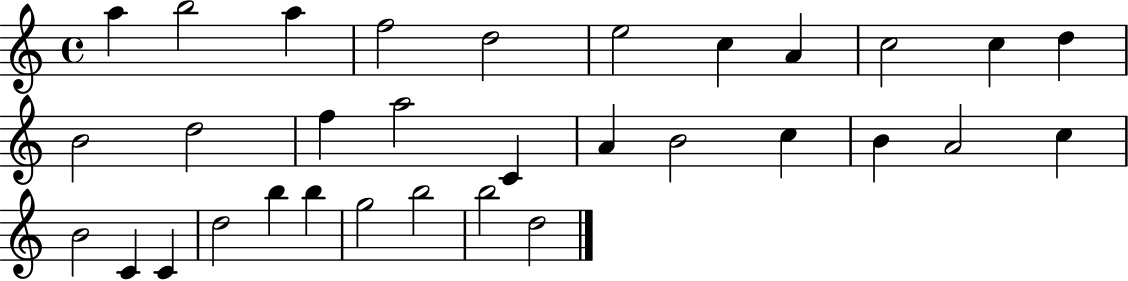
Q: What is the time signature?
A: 4/4